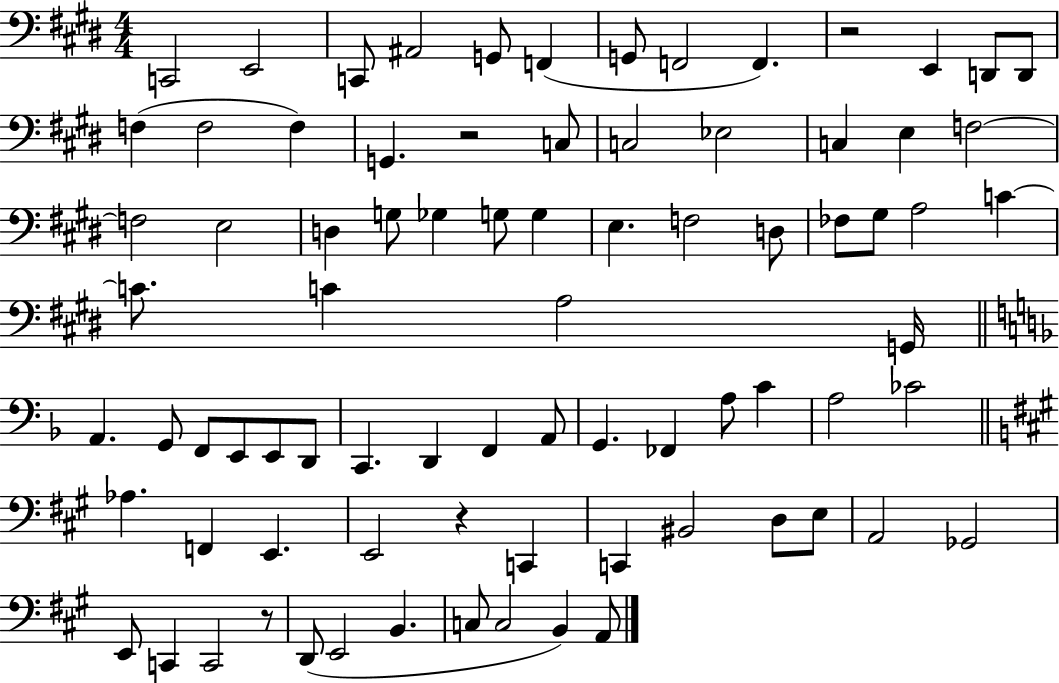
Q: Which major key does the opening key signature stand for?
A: E major